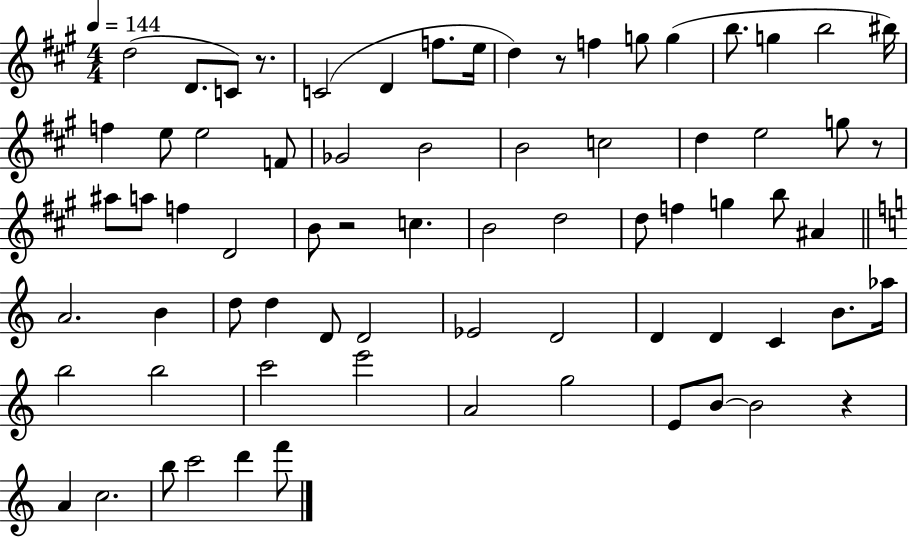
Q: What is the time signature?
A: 4/4